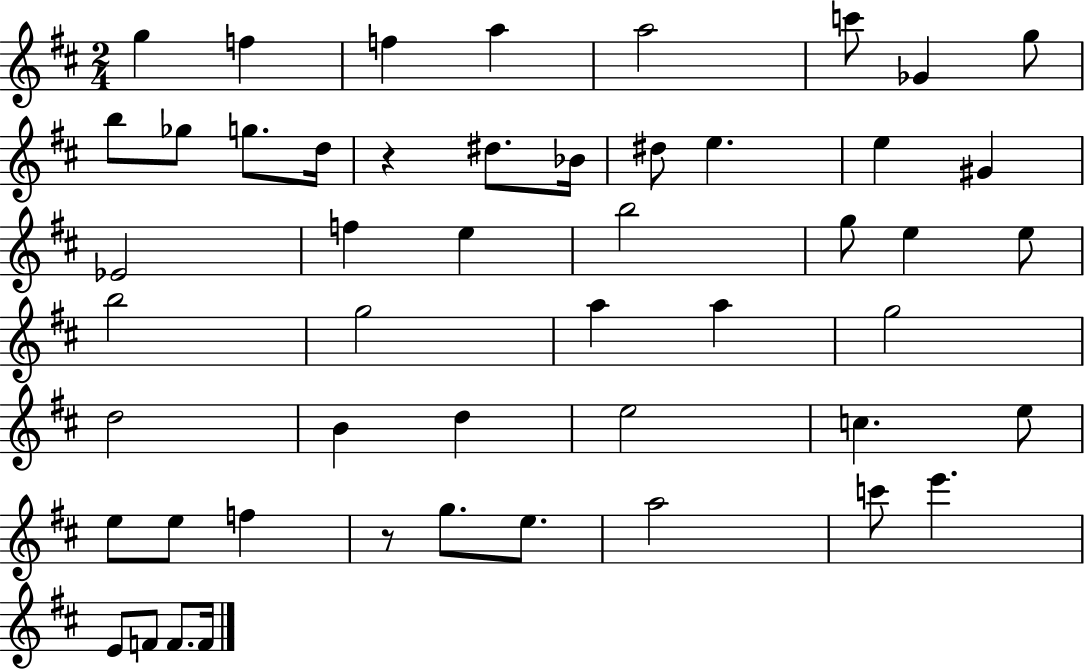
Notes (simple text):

G5/q F5/q F5/q A5/q A5/h C6/e Gb4/q G5/e B5/e Gb5/e G5/e. D5/s R/q D#5/e. Bb4/s D#5/e E5/q. E5/q G#4/q Eb4/h F5/q E5/q B5/h G5/e E5/q E5/e B5/h G5/h A5/q A5/q G5/h D5/h B4/q D5/q E5/h C5/q. E5/e E5/e E5/e F5/q R/e G5/e. E5/e. A5/h C6/e E6/q. E4/e F4/e F4/e. F4/s